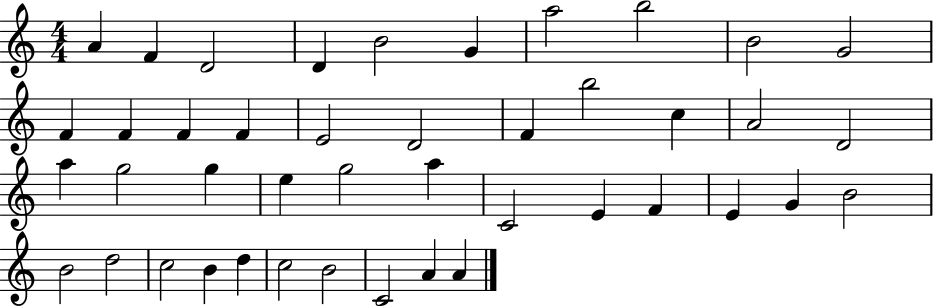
{
  \clef treble
  \numericTimeSignature
  \time 4/4
  \key c \major
  a'4 f'4 d'2 | d'4 b'2 g'4 | a''2 b''2 | b'2 g'2 | \break f'4 f'4 f'4 f'4 | e'2 d'2 | f'4 b''2 c''4 | a'2 d'2 | \break a''4 g''2 g''4 | e''4 g''2 a''4 | c'2 e'4 f'4 | e'4 g'4 b'2 | \break b'2 d''2 | c''2 b'4 d''4 | c''2 b'2 | c'2 a'4 a'4 | \break \bar "|."
}